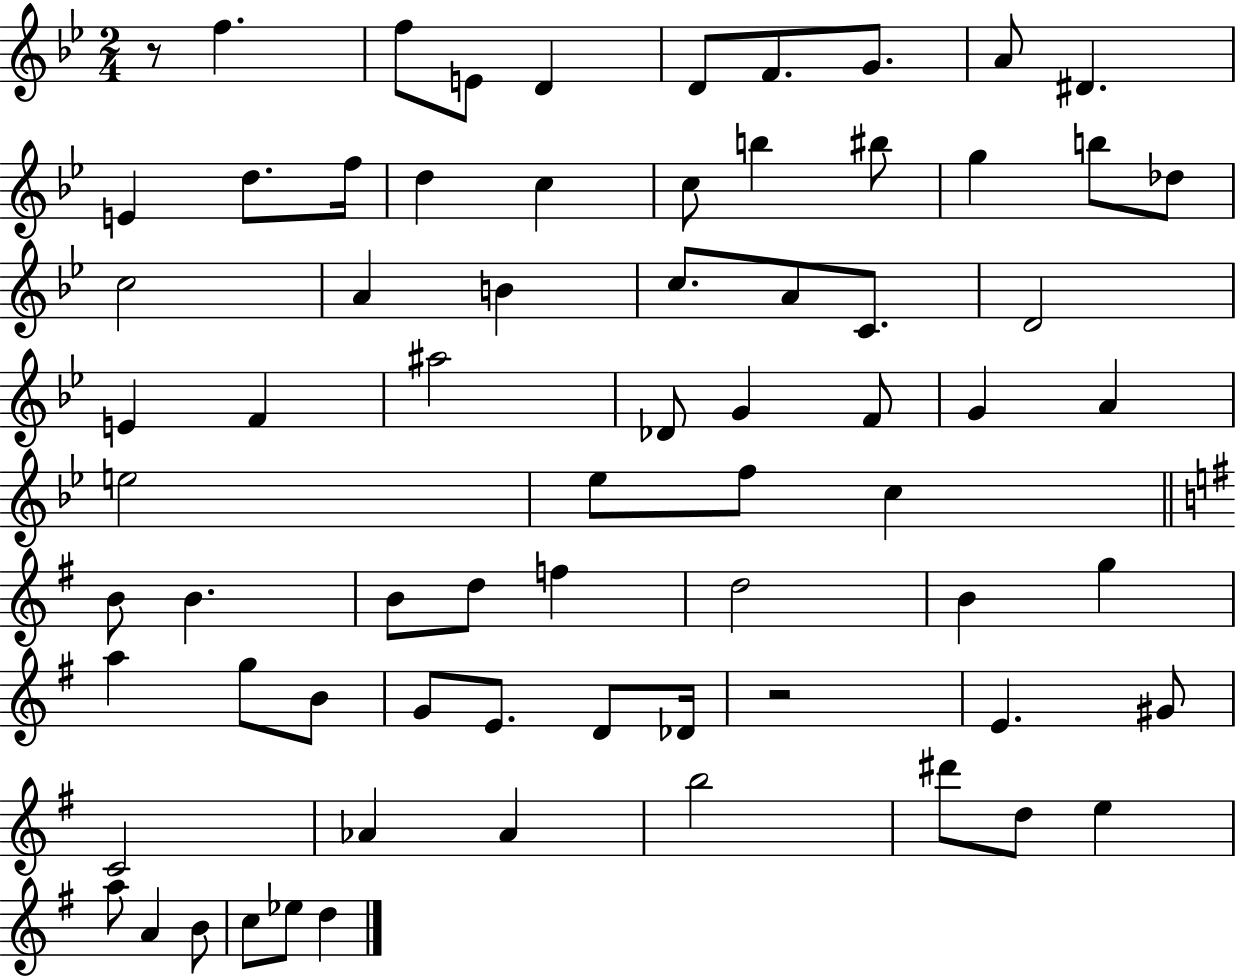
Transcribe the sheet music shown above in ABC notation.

X:1
T:
M:2/4
L:1/8
K:Bb
z f3 | f =E D2 | D F3/2 G3/2 | A ^D3 |
=E2 d3/2 f/2 | d2 c2 | c =b2 ^b | g2 =b _d |
c4 | A2 =B2 | c3/2 A C3/2 | D4 |
=E2 F2 | ^a4 | _D G2 F | G2 A2 |
=e4 | e f c2 ||
K:G
B B3 | B d =f2 | d4 | B2 g2 |
a2 g B | G E3/2 D _D/2 | z4 | E3 ^G |
C4 | _A2 _A2 | b4 | ^d' =d e2 |
a A2 B | c _e d2 |]